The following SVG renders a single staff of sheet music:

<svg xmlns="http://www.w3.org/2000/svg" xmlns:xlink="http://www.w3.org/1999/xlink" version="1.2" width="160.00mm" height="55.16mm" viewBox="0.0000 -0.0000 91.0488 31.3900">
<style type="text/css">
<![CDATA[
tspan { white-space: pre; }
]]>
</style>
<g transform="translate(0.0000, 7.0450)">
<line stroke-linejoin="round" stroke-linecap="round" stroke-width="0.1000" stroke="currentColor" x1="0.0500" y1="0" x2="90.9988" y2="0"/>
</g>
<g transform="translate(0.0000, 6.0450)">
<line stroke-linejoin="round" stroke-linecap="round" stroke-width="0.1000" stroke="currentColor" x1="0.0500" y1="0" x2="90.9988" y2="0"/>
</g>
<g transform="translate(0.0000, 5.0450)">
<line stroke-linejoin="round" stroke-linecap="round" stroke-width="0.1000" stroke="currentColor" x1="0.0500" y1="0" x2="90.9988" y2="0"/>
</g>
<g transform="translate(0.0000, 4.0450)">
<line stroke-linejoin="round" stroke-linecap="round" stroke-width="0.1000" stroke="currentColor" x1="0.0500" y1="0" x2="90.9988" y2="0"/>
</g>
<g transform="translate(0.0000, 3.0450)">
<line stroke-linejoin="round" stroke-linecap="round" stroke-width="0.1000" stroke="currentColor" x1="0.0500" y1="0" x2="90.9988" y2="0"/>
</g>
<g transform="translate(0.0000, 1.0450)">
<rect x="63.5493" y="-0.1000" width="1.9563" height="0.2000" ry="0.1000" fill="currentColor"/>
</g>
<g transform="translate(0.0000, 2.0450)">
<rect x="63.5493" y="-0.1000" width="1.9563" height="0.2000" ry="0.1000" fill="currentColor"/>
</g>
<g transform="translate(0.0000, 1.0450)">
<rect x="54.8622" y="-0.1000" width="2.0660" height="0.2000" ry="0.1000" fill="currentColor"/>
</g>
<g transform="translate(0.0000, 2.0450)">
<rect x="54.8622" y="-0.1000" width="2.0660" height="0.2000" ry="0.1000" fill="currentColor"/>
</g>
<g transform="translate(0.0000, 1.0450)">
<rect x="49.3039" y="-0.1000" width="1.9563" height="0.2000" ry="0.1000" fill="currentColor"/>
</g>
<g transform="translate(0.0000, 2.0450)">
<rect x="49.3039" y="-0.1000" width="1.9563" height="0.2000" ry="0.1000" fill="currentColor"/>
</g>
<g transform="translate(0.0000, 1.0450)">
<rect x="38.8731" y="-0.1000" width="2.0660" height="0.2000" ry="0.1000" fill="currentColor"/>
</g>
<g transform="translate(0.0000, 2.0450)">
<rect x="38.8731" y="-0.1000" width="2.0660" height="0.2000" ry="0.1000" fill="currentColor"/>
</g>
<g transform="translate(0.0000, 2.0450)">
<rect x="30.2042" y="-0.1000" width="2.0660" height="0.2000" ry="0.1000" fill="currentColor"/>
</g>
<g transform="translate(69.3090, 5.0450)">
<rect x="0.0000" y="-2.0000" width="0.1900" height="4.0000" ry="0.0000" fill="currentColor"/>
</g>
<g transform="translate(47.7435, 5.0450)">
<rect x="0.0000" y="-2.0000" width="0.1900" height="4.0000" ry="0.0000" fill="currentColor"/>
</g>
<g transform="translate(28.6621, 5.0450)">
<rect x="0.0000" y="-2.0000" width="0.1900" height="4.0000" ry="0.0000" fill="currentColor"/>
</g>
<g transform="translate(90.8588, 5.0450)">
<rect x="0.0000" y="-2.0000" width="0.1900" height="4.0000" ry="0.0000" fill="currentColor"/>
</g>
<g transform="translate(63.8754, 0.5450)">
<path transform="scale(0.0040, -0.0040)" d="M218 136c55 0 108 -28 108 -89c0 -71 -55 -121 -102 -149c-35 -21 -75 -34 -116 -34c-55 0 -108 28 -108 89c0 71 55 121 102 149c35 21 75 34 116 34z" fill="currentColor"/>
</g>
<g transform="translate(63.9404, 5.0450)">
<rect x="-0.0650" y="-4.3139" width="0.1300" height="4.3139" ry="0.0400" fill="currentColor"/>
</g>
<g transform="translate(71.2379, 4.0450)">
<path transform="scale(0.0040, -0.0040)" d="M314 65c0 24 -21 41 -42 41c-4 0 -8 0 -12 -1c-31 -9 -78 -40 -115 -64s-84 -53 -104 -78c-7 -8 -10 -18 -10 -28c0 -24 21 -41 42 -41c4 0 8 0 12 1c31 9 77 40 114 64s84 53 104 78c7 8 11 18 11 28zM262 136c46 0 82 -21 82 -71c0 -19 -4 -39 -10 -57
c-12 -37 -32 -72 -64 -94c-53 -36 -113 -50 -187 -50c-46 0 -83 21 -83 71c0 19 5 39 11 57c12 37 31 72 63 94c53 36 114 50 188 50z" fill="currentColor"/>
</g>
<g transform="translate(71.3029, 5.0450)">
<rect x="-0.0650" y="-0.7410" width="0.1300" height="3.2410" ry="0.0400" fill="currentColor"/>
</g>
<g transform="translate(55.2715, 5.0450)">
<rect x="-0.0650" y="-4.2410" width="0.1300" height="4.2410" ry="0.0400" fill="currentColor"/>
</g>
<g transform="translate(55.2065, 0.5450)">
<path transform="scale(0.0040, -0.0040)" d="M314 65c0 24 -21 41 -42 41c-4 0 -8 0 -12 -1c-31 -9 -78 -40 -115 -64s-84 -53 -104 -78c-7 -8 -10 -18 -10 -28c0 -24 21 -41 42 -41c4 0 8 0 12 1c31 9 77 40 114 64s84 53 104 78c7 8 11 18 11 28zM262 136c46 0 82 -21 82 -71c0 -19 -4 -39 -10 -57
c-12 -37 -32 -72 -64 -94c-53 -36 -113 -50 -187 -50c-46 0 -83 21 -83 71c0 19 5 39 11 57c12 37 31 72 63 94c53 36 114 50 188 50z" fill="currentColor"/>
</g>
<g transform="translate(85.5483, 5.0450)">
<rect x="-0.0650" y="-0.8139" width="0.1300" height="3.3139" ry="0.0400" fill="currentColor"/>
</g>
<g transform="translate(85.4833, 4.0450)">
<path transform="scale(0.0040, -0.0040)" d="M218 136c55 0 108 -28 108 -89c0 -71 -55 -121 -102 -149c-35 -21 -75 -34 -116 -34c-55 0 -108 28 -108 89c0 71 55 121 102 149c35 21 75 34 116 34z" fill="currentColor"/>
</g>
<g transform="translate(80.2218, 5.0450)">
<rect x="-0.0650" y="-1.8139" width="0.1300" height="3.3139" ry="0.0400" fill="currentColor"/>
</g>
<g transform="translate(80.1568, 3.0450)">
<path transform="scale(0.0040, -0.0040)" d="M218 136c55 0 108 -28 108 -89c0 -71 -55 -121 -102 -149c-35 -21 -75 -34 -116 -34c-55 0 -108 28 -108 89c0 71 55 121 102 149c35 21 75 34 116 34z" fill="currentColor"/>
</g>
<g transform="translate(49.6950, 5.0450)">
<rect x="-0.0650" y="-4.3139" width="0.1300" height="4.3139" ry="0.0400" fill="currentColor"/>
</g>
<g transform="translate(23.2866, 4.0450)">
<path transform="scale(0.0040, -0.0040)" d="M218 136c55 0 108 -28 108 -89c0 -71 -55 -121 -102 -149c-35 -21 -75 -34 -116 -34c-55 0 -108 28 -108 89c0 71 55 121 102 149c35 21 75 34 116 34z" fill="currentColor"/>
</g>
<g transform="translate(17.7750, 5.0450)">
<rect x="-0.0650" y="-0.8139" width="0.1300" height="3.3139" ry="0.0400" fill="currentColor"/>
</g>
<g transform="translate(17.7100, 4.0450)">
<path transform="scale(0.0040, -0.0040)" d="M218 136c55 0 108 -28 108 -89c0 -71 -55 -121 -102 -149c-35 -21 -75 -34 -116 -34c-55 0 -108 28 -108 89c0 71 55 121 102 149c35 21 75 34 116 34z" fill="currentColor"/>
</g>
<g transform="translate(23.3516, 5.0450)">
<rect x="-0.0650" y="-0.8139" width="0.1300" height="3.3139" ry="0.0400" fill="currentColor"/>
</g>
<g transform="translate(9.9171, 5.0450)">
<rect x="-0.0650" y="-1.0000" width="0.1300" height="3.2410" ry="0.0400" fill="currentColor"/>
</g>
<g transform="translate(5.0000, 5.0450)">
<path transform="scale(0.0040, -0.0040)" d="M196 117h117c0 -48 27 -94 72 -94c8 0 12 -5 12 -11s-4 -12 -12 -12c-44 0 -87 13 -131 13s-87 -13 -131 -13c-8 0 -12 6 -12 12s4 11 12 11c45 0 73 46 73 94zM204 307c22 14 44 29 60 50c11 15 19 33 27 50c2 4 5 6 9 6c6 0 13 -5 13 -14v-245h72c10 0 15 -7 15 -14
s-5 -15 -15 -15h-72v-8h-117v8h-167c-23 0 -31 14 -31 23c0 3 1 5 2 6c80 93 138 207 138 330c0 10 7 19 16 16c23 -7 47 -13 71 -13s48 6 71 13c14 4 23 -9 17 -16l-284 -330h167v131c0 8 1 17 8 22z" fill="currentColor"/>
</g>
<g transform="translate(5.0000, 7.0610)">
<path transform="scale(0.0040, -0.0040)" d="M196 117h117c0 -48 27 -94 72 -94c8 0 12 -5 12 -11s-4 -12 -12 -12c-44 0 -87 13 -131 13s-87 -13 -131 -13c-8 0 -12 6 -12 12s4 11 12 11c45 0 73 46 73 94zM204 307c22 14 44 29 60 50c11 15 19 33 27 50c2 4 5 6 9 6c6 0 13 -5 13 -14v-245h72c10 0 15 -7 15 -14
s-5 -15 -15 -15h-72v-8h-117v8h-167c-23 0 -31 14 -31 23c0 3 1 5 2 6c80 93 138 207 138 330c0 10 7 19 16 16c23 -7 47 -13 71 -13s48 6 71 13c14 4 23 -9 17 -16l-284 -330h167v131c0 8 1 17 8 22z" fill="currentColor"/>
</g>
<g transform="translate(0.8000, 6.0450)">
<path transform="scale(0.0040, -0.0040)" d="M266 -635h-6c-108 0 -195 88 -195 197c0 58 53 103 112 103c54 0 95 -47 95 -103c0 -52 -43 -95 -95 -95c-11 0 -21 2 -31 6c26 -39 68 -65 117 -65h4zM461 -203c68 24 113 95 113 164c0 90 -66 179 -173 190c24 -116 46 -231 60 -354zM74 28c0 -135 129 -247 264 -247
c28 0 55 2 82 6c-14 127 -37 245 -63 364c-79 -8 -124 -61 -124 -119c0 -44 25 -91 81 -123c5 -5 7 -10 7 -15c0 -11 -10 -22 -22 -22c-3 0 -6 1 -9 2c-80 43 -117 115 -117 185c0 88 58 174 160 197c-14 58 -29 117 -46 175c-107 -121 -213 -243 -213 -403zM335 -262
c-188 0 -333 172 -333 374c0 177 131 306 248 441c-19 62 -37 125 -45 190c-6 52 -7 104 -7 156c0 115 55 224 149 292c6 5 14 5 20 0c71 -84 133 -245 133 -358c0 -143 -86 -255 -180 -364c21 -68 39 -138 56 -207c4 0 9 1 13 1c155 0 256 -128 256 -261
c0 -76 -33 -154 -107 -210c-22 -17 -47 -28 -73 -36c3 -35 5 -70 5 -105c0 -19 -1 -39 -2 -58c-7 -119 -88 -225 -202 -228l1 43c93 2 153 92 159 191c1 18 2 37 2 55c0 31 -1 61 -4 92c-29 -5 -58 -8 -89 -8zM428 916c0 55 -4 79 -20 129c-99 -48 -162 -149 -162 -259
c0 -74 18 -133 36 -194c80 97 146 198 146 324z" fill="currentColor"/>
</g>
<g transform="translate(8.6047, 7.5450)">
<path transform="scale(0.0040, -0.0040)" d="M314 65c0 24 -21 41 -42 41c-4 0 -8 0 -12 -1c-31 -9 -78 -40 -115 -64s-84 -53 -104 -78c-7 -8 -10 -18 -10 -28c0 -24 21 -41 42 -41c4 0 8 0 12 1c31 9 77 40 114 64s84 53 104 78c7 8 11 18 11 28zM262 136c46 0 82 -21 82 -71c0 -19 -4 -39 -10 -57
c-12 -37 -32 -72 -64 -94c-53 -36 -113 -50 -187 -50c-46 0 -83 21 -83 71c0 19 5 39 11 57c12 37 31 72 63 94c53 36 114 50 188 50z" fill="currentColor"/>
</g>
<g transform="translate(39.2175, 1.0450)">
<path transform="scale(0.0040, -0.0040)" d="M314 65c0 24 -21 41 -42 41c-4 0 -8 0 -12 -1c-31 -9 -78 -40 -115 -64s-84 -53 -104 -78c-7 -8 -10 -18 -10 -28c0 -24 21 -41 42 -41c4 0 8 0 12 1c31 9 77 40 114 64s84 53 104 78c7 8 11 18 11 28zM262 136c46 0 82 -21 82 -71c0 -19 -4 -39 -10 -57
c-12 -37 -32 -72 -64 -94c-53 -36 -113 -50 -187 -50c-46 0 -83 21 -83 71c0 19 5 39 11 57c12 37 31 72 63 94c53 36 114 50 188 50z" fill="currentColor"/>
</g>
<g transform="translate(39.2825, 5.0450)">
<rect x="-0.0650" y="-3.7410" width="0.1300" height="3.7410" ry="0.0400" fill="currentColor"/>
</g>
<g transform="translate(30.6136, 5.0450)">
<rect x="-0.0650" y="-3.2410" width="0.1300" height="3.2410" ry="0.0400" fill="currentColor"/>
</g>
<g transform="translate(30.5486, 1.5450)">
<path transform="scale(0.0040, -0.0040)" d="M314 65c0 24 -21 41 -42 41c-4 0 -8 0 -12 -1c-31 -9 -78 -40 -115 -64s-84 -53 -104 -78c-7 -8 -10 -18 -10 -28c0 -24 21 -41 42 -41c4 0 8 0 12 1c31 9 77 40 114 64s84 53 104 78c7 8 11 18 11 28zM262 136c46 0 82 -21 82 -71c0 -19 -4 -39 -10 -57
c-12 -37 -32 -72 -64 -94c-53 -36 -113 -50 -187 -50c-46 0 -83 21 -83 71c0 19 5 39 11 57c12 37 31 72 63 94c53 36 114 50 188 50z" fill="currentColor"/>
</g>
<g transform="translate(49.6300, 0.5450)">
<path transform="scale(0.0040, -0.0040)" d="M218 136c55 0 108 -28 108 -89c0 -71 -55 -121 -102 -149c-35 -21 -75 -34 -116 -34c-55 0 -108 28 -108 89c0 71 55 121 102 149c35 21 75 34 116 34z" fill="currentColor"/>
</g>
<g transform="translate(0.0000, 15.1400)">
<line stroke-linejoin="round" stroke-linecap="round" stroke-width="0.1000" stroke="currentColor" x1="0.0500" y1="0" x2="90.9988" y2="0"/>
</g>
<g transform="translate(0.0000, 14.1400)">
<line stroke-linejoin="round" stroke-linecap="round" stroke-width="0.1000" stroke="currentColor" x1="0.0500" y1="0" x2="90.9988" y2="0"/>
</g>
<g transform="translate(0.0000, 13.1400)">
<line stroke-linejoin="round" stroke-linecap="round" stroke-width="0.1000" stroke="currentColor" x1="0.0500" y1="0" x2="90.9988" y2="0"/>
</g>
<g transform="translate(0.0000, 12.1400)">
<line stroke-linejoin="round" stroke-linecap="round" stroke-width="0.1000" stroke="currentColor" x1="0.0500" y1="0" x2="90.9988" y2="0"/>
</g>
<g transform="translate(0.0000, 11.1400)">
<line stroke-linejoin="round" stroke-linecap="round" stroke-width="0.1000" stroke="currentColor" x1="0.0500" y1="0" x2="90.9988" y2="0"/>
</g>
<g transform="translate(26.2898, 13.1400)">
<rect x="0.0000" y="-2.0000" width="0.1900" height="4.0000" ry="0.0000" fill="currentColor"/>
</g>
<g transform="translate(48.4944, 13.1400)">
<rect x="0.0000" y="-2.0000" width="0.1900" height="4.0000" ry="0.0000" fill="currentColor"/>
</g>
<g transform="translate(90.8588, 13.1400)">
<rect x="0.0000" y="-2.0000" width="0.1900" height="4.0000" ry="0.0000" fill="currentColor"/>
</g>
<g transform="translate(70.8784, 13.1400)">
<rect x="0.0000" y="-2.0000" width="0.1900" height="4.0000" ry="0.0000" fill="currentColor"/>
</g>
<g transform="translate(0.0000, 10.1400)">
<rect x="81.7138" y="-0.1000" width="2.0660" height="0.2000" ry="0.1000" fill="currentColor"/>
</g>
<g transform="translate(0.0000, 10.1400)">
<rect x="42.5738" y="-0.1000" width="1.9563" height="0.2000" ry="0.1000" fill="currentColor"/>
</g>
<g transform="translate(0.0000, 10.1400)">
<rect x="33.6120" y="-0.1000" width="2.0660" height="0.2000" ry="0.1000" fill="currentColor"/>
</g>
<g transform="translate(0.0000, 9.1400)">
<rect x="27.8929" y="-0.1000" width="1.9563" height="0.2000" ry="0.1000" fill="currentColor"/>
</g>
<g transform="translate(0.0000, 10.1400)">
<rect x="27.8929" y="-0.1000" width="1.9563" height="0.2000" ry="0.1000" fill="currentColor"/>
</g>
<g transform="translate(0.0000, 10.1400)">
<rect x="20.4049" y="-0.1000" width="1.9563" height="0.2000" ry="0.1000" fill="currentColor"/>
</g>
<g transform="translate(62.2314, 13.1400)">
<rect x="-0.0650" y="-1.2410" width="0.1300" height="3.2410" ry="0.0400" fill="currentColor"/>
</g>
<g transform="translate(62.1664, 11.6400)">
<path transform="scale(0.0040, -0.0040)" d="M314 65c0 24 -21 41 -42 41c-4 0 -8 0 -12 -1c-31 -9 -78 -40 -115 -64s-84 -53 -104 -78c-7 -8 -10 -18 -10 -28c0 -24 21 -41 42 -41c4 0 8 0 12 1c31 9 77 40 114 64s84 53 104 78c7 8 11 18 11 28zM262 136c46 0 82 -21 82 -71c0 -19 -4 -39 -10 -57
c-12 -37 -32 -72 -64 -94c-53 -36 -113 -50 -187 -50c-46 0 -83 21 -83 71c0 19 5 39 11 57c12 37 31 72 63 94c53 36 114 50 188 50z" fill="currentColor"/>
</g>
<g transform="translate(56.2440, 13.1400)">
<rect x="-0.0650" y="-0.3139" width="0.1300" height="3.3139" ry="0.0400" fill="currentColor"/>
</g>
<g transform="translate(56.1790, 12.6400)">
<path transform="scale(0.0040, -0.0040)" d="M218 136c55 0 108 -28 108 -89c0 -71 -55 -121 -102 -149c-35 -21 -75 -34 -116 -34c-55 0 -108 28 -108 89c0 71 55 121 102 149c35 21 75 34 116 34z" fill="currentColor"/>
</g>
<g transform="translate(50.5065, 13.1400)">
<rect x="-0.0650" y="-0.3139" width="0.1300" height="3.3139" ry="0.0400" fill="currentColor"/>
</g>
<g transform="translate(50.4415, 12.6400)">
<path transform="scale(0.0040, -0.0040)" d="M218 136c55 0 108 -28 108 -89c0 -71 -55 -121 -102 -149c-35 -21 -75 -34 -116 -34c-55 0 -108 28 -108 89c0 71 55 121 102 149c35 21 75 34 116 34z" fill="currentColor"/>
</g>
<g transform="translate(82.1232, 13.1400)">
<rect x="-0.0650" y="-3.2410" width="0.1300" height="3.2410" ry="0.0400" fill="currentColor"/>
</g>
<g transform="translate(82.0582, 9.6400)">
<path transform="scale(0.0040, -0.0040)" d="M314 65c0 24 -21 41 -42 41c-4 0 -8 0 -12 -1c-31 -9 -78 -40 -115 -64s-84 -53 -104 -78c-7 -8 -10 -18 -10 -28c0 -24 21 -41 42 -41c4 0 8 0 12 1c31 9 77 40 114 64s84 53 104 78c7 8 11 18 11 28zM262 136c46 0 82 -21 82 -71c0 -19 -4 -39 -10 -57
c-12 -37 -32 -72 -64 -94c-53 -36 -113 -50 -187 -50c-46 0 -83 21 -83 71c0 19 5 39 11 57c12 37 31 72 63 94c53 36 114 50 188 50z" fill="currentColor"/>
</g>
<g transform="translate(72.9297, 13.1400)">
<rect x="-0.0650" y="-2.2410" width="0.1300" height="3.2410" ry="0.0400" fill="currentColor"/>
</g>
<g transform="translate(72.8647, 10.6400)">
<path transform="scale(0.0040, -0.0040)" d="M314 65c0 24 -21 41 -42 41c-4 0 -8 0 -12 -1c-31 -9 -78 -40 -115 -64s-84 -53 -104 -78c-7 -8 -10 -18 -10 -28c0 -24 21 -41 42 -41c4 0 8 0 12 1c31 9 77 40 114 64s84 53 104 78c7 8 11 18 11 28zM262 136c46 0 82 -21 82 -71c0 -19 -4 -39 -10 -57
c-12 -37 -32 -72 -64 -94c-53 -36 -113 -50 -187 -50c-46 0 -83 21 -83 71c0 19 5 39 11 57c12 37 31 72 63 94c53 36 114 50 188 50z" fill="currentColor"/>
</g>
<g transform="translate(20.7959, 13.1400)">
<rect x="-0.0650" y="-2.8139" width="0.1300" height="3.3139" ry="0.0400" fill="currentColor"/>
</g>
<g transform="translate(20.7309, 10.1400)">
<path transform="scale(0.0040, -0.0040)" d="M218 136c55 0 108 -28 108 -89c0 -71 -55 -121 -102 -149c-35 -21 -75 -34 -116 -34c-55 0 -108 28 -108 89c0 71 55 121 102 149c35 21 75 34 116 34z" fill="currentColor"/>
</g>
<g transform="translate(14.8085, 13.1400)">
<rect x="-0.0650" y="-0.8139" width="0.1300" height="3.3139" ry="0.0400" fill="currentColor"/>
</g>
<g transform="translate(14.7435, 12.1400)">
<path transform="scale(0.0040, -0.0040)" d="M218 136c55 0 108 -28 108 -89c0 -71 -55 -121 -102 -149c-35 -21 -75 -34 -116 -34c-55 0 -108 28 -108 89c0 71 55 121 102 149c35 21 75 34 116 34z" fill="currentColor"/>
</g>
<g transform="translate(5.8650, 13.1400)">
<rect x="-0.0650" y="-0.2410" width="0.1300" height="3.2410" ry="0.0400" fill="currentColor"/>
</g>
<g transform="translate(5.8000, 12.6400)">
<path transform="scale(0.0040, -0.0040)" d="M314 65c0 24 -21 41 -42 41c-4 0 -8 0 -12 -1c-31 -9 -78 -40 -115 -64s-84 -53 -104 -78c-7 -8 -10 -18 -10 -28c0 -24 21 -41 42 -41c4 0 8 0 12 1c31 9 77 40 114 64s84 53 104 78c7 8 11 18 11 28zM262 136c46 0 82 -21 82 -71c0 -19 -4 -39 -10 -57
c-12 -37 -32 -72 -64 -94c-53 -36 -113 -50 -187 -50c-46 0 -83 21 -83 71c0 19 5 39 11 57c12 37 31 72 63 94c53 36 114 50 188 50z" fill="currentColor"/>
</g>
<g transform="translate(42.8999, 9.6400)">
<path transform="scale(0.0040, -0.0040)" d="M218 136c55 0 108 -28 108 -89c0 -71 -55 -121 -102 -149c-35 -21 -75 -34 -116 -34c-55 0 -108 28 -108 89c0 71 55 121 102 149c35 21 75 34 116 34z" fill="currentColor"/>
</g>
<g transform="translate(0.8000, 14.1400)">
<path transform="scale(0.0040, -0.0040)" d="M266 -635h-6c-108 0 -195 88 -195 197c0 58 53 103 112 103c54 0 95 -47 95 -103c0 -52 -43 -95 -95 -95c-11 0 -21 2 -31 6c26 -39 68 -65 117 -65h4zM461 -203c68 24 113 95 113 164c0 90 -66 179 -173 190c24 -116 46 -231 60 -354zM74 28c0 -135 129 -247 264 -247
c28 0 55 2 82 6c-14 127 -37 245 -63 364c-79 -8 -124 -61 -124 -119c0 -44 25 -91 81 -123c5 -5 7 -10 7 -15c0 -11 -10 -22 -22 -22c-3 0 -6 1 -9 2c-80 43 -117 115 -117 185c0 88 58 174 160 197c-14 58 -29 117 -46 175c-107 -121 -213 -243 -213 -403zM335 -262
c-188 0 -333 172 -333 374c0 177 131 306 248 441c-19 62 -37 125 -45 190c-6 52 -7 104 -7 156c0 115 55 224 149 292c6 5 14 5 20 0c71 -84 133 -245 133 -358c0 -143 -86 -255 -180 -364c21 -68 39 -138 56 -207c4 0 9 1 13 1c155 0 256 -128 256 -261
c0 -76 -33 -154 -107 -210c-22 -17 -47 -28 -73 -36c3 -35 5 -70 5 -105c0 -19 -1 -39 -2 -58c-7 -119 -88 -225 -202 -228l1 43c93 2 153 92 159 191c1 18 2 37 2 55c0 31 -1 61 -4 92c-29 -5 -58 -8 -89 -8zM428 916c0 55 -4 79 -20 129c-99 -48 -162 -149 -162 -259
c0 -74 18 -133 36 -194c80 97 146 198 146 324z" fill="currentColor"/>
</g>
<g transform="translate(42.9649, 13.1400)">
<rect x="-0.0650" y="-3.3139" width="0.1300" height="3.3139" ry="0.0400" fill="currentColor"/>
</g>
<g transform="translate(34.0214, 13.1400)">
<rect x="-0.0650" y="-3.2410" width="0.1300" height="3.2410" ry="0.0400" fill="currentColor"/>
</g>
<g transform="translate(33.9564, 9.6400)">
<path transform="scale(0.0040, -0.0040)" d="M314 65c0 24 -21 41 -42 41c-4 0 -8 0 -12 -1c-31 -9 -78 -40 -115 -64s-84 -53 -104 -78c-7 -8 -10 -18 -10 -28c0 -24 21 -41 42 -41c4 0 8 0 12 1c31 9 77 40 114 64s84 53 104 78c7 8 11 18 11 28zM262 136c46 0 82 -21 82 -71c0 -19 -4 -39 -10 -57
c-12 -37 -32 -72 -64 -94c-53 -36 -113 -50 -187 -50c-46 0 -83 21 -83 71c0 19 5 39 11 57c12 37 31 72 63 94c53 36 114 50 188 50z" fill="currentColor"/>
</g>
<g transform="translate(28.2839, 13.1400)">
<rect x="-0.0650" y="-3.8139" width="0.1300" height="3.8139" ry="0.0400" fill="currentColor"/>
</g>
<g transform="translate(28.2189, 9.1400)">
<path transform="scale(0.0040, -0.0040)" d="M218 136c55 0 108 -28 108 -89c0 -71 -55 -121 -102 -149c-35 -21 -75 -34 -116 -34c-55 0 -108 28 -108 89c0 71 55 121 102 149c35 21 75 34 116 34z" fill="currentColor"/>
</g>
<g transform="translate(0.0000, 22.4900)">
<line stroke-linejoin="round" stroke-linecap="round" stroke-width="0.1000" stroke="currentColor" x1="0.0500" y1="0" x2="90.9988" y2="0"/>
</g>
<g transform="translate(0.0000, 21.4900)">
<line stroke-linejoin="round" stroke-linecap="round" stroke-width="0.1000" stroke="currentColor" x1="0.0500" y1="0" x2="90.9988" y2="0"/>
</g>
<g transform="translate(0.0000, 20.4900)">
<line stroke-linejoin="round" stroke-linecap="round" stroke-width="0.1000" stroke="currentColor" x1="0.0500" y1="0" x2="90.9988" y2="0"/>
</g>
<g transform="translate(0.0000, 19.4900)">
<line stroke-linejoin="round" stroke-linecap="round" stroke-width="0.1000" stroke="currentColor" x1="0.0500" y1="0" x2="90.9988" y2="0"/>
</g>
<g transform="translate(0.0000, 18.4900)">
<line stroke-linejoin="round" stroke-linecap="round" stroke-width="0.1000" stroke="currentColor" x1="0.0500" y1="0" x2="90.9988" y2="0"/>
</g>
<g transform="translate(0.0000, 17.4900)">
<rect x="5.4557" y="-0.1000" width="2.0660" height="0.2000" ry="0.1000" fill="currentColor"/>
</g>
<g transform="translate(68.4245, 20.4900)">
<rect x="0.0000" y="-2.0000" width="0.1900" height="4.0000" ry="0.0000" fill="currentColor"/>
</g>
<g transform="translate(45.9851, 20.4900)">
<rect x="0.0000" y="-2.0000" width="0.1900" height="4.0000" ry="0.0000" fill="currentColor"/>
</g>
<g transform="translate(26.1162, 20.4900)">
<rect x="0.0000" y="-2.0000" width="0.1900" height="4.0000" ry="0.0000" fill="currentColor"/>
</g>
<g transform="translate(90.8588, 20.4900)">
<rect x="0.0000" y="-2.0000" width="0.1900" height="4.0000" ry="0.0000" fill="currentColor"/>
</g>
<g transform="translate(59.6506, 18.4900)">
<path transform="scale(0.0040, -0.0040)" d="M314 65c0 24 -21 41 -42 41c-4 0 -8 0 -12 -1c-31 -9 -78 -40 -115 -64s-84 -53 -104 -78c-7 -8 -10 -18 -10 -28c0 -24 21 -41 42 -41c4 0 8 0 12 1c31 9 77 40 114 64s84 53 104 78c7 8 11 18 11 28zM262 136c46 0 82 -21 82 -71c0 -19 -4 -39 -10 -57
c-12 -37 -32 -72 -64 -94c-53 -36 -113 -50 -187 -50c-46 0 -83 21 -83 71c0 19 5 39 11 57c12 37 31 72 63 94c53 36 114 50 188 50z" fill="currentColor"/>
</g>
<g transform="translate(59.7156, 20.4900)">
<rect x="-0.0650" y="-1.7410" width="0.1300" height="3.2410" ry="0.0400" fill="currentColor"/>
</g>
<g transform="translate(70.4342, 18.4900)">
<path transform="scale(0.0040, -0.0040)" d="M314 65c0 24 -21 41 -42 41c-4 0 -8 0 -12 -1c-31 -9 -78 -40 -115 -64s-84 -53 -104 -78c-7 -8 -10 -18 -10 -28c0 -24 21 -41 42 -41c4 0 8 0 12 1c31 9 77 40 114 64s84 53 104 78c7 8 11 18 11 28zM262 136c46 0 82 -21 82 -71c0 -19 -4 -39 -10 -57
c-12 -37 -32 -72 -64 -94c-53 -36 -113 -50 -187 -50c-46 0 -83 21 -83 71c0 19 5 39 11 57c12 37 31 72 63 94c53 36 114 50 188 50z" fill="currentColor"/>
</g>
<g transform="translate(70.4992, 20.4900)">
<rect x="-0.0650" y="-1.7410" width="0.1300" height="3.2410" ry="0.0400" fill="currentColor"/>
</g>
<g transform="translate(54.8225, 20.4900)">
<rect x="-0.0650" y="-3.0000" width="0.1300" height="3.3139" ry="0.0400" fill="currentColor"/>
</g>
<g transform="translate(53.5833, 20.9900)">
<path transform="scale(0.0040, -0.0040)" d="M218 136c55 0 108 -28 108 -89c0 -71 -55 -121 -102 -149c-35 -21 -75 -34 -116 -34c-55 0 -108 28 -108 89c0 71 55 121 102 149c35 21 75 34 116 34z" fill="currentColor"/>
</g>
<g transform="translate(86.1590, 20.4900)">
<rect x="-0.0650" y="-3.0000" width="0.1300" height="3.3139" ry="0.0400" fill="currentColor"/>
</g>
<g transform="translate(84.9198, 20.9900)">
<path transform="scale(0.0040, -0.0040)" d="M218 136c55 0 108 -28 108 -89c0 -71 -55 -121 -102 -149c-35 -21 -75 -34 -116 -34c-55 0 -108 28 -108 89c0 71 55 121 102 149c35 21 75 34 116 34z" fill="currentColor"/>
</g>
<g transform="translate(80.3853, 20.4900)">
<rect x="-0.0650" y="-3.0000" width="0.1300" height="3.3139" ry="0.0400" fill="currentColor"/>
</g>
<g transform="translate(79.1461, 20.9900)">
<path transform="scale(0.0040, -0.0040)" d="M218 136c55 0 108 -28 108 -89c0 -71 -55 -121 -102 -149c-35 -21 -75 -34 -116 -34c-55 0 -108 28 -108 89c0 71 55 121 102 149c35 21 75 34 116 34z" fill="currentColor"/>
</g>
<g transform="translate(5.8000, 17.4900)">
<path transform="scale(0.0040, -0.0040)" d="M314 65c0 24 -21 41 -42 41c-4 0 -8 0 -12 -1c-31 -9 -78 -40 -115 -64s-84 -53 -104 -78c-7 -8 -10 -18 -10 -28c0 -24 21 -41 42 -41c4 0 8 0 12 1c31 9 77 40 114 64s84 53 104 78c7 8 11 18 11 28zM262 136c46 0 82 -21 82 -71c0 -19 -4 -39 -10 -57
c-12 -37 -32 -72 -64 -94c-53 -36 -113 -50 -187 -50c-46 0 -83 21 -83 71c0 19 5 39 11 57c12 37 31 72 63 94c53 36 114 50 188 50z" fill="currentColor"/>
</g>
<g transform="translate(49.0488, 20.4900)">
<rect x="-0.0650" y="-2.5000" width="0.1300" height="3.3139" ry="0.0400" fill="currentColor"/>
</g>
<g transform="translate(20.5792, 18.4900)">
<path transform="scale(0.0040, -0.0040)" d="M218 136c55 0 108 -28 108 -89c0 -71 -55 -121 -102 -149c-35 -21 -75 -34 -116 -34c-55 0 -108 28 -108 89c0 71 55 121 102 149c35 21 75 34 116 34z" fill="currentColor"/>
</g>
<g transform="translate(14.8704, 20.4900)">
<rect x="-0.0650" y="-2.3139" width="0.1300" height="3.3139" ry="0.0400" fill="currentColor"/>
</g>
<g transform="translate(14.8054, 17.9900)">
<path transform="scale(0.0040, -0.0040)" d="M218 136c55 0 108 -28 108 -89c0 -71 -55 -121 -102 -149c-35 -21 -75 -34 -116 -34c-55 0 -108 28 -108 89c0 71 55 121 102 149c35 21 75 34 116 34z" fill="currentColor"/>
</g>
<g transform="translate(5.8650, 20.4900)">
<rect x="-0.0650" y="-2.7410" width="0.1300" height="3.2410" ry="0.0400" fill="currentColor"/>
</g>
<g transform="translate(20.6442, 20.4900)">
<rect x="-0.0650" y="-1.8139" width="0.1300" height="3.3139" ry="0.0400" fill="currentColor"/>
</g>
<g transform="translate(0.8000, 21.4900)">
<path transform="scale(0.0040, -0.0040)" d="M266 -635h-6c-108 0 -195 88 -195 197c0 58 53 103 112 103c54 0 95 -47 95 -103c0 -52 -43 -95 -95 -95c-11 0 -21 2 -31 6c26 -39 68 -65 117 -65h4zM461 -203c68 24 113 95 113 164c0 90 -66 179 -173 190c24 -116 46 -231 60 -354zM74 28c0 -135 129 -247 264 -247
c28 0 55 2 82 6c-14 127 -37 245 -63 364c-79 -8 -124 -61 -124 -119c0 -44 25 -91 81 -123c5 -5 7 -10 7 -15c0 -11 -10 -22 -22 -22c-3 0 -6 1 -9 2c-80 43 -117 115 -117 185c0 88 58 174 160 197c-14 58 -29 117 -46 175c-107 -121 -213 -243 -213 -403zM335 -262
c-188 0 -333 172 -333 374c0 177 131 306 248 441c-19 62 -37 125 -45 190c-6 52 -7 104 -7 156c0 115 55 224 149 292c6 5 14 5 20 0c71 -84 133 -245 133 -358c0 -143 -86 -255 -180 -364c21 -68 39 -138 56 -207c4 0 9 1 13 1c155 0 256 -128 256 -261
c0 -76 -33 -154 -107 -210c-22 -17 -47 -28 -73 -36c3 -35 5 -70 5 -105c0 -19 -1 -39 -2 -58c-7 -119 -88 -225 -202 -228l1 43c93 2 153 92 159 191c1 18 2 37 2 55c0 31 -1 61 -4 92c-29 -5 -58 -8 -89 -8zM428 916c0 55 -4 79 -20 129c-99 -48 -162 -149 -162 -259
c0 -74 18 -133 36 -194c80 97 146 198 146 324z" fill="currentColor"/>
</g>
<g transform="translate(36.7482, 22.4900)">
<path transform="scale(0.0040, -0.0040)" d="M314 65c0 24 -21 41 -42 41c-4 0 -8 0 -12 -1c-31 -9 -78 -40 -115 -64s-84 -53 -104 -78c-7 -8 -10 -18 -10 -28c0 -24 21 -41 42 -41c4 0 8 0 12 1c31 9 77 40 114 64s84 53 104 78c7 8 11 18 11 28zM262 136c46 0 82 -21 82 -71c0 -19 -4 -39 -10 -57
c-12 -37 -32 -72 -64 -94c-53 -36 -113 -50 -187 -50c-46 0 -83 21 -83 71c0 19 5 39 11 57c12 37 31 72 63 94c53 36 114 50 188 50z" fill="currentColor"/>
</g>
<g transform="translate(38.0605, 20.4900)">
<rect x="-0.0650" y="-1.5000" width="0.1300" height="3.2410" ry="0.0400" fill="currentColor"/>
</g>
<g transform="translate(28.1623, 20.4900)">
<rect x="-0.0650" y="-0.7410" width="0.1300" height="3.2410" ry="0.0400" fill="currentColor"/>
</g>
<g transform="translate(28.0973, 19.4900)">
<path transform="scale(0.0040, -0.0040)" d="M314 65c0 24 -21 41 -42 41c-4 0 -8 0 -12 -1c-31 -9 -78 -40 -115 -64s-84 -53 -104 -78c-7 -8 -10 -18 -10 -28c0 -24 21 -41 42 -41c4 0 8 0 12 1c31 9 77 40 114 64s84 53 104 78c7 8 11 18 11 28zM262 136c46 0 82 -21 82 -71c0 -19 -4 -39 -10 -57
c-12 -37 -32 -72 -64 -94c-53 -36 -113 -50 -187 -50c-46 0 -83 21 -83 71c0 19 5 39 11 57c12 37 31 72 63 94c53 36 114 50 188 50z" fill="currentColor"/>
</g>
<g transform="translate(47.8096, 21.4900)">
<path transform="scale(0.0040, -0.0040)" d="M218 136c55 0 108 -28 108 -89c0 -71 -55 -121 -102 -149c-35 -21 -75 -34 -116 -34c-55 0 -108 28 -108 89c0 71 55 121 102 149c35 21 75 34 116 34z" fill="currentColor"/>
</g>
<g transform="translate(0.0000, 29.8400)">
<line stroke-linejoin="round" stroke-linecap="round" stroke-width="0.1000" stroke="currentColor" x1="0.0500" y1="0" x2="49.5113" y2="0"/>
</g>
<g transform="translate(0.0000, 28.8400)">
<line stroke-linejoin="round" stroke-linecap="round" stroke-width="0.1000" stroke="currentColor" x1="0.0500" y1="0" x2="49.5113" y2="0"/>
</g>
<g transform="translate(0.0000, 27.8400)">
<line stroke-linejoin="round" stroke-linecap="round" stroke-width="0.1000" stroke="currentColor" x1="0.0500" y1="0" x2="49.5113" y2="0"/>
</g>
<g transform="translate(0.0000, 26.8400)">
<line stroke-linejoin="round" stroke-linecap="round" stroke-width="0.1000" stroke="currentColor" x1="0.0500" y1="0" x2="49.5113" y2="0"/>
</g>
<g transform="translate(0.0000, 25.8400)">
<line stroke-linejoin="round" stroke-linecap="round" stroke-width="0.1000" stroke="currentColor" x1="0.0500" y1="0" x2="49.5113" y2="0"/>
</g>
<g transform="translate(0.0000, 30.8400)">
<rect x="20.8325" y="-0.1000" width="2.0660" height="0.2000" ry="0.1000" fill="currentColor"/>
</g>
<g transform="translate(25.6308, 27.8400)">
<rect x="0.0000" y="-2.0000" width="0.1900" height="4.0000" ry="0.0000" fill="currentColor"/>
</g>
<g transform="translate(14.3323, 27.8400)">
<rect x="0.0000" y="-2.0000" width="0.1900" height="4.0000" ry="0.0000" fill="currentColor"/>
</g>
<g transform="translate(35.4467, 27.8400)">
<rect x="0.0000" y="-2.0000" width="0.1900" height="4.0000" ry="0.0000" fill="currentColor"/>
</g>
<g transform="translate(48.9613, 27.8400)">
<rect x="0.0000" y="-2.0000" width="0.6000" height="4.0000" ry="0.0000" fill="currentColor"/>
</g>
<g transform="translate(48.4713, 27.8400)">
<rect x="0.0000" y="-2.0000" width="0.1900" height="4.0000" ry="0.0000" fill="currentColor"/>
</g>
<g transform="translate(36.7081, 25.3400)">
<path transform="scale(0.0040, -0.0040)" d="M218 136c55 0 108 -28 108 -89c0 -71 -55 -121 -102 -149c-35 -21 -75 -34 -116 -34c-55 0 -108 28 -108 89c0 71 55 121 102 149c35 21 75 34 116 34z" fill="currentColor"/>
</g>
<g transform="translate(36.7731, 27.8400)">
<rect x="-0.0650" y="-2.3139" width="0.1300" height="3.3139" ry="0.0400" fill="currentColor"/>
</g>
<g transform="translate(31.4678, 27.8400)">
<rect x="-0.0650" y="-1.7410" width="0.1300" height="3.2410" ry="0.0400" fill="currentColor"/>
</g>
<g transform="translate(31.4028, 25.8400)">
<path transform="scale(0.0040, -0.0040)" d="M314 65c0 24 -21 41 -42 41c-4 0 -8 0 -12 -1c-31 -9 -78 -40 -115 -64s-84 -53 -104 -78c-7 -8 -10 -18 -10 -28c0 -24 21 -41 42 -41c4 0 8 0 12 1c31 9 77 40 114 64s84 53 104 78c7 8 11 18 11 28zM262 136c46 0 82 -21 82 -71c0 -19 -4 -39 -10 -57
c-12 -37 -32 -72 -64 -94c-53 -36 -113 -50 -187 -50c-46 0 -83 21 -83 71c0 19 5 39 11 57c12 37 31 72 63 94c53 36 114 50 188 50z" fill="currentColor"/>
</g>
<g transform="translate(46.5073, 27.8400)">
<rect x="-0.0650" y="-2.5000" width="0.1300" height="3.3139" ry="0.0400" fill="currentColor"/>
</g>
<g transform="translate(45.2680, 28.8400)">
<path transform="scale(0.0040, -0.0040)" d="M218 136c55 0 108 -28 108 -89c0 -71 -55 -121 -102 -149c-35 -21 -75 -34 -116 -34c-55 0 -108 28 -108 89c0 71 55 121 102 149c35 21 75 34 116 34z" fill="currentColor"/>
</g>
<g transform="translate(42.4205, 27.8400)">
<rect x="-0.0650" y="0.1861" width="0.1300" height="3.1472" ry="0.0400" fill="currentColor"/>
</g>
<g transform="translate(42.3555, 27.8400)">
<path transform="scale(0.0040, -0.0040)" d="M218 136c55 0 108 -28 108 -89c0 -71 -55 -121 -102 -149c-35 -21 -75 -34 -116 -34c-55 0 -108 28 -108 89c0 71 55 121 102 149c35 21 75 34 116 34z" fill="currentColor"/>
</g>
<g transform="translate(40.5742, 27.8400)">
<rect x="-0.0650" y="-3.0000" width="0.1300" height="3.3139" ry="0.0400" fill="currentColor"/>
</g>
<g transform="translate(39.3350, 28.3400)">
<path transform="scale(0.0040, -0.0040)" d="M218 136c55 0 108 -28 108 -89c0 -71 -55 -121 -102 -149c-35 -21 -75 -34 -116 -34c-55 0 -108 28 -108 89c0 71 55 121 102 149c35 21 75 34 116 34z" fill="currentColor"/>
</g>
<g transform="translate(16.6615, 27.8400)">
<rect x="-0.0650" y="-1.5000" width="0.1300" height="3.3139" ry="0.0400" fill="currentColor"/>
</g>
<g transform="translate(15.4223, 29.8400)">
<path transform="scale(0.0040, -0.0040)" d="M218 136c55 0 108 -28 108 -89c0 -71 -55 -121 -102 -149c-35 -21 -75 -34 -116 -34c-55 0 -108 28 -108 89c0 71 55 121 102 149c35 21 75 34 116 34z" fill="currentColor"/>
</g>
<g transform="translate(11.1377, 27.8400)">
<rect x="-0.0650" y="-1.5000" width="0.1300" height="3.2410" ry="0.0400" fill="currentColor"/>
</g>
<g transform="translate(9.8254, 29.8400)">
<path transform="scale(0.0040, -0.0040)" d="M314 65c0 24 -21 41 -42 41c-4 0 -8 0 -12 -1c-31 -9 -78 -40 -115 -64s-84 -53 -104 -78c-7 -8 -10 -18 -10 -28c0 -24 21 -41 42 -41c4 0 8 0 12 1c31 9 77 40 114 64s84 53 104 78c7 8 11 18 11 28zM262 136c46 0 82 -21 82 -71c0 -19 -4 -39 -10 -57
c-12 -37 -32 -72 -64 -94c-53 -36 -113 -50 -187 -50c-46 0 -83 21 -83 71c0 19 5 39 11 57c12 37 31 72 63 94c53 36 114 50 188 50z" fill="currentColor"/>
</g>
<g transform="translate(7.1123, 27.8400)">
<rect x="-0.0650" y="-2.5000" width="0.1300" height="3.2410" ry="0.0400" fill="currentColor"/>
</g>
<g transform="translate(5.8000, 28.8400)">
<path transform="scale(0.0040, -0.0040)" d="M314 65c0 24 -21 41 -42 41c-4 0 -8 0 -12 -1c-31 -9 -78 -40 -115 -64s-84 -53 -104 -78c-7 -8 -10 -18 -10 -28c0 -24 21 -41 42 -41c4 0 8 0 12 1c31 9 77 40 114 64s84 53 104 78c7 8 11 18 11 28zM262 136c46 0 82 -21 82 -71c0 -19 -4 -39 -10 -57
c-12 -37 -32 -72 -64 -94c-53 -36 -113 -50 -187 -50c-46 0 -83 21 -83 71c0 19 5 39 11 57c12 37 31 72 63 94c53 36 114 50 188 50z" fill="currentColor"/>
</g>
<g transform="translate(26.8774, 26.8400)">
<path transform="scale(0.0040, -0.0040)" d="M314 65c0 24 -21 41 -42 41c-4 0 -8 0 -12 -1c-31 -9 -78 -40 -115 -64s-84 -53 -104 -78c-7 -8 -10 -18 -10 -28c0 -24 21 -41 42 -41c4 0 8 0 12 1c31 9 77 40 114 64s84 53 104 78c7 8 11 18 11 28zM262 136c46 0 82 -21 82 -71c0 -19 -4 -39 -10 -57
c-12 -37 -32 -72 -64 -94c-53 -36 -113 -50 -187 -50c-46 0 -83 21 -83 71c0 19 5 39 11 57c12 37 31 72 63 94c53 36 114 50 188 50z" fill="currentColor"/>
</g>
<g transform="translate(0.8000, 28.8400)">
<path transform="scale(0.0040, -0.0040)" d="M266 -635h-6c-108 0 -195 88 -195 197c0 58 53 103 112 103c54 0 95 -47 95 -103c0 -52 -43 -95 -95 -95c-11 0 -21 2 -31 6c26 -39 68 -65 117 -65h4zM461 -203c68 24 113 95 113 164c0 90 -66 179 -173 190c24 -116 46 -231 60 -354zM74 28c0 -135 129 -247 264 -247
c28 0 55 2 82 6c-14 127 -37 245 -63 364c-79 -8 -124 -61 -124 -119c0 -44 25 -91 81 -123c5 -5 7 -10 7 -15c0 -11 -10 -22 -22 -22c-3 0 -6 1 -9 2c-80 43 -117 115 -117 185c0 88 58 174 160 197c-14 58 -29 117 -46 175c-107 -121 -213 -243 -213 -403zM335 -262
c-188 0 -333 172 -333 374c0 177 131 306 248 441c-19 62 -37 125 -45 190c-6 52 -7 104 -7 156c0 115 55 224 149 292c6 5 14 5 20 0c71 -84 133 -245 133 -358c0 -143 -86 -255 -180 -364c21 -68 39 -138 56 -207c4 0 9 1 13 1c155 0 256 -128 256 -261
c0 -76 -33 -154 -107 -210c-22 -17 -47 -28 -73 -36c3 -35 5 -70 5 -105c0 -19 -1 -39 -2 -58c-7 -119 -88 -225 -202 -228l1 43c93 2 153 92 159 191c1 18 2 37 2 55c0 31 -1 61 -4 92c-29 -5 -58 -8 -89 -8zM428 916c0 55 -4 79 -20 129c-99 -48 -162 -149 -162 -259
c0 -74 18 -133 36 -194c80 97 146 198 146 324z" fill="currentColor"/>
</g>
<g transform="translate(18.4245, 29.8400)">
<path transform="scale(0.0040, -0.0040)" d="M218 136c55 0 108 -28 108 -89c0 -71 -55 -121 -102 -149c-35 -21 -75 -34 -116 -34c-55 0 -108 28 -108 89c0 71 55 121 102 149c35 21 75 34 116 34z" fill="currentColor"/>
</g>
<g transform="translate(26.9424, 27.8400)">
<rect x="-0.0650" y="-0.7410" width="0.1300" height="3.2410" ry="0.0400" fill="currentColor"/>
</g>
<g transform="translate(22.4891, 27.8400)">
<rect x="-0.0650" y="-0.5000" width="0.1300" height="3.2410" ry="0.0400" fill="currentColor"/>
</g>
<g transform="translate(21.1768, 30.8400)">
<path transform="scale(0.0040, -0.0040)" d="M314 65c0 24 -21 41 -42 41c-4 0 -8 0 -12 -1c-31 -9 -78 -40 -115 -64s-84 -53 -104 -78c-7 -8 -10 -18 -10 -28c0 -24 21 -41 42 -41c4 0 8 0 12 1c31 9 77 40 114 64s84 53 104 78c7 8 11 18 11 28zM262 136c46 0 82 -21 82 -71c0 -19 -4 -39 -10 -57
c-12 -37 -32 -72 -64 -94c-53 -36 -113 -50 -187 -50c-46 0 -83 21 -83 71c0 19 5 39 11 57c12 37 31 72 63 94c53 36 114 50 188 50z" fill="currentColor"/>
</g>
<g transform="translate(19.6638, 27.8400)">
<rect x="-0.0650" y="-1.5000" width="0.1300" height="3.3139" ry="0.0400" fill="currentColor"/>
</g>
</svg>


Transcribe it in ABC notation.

X:1
T:
M:4/4
L:1/8
K:C
D4 d2 d2 | b4 c'4 | d'2 d'4 d'2 | d4 f2 d2 |
c4 d2 a2 | c'2 b4 b2 | c2 c2 e4 | g4 b4 |
a4 g2 f2 | d4 E4 | G2 A2 f4 | f4 A2 A2 |
G4 E4 | E2 E2 C4 | d4 f4 | g2 A2 B2 G2 |]